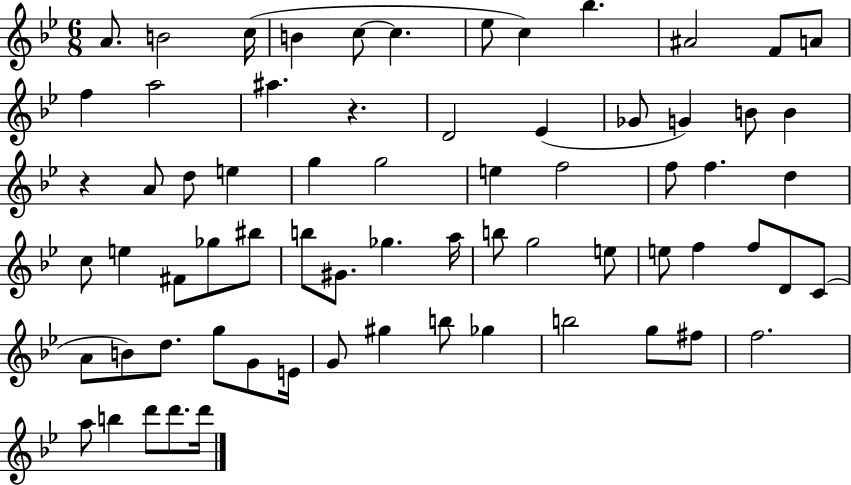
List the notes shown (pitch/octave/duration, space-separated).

A4/e. B4/h C5/s B4/q C5/e C5/q. Eb5/e C5/q Bb5/q. A#4/h F4/e A4/e F5/q A5/h A#5/q. R/q. D4/h Eb4/q Gb4/e G4/q B4/e B4/q R/q A4/e D5/e E5/q G5/q G5/h E5/q F5/h F5/e F5/q. D5/q C5/e E5/q F#4/e Gb5/e B#5/e B5/e G#4/e. Gb5/q. A5/s B5/e G5/h E5/e E5/e F5/q F5/e D4/e C4/e A4/e B4/e D5/e. G5/e G4/e E4/s G4/e G#5/q B5/e Gb5/q B5/h G5/e F#5/e F5/h. A5/e B5/q D6/e D6/e. D6/s